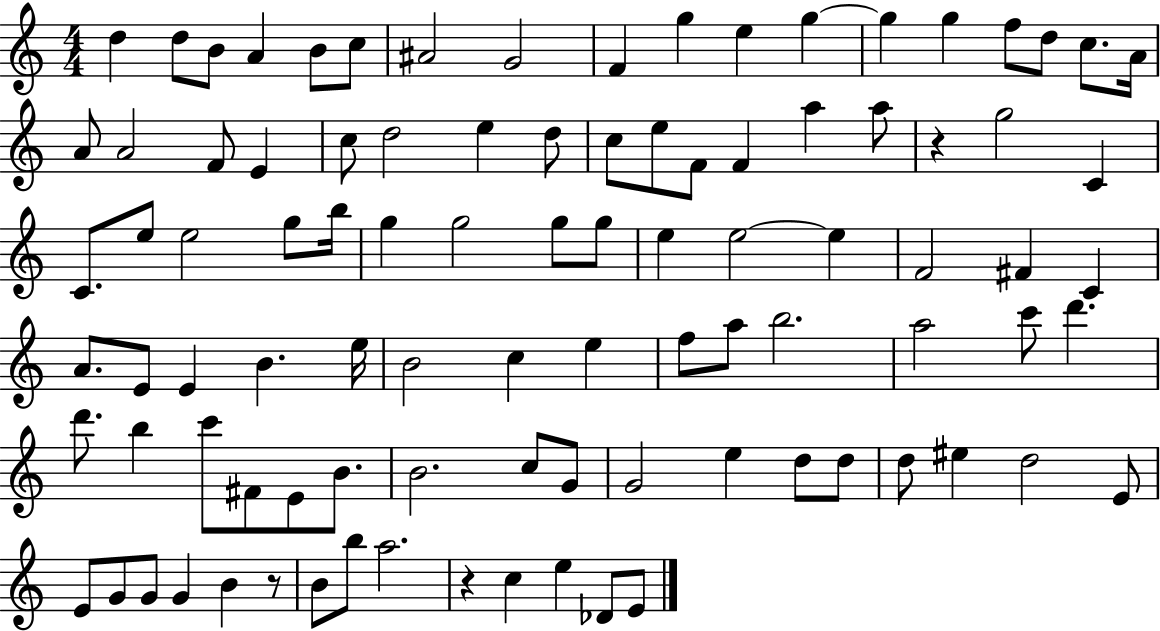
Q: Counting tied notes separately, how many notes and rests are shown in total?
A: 95